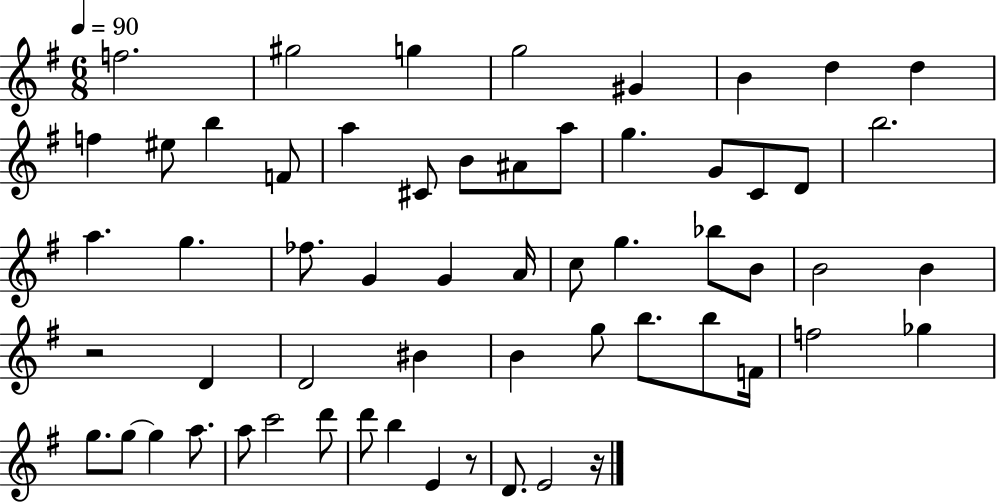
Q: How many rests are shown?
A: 3